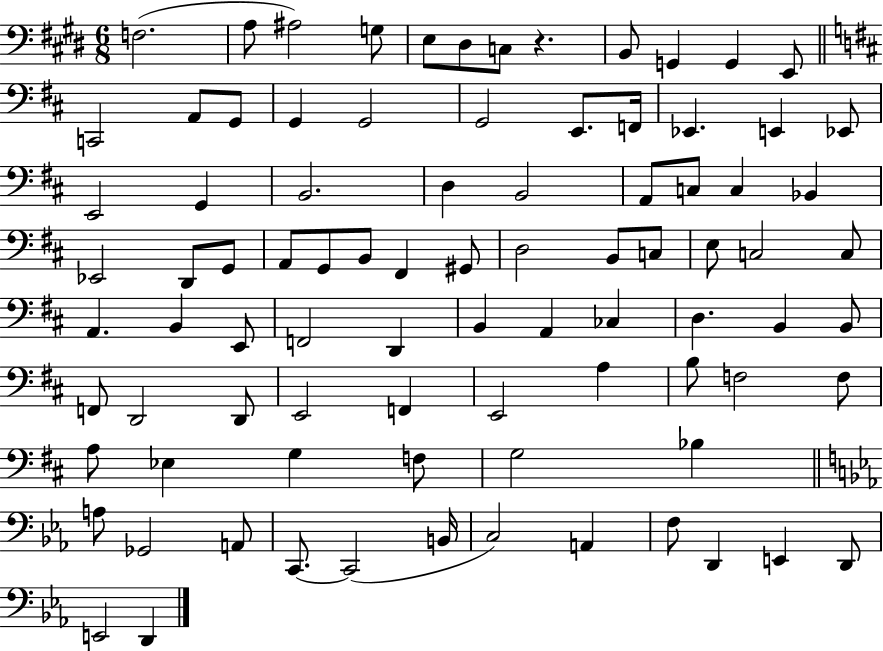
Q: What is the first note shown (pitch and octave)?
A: F3